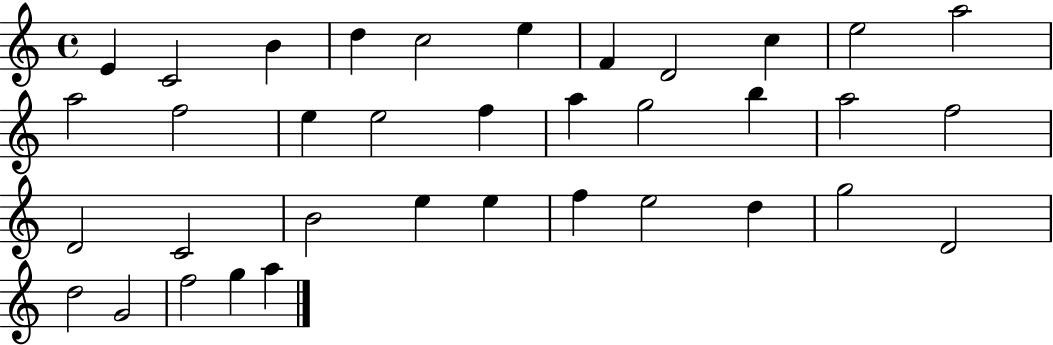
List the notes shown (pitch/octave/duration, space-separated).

E4/q C4/h B4/q D5/q C5/h E5/q F4/q D4/h C5/q E5/h A5/h A5/h F5/h E5/q E5/h F5/q A5/q G5/h B5/q A5/h F5/h D4/h C4/h B4/h E5/q E5/q F5/q E5/h D5/q G5/h D4/h D5/h G4/h F5/h G5/q A5/q